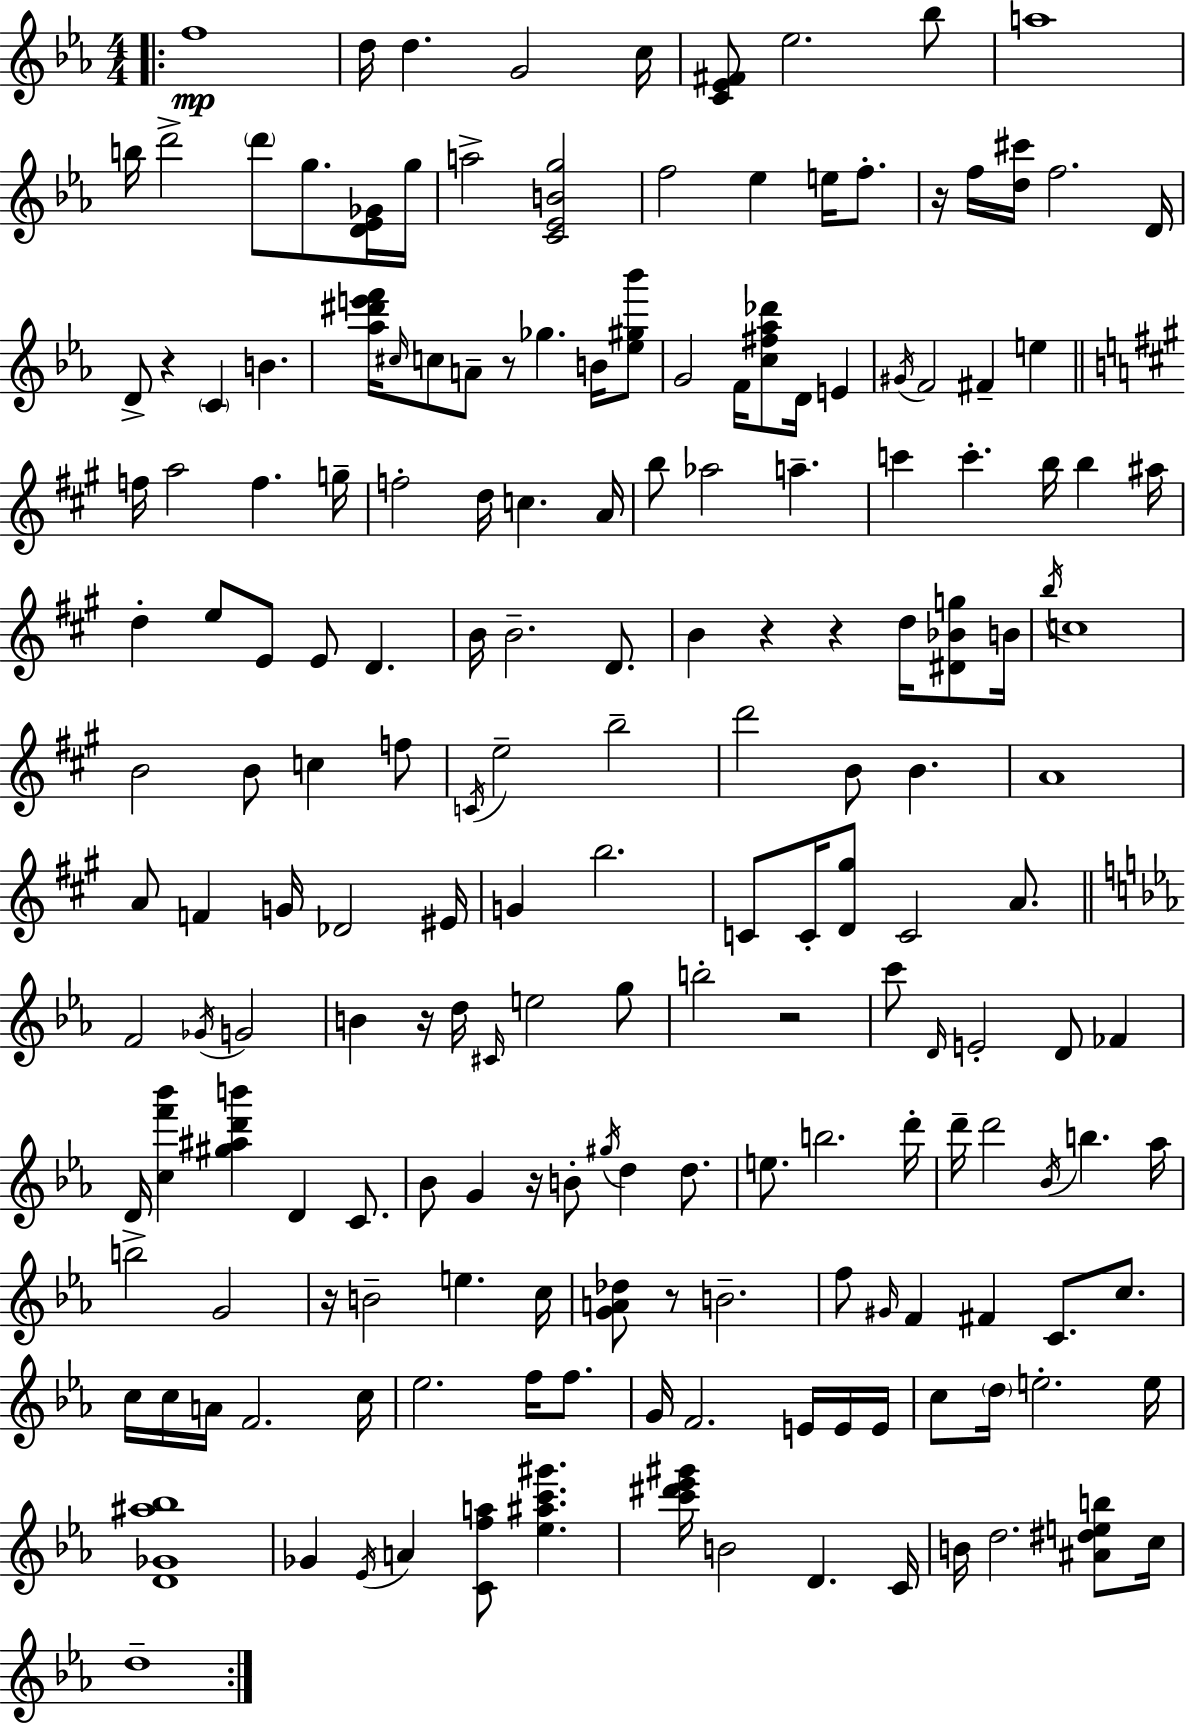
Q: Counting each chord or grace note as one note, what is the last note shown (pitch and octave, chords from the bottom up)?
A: D5